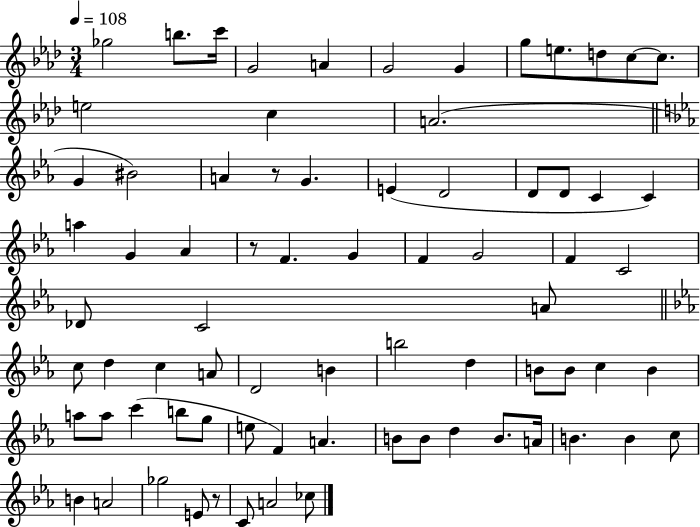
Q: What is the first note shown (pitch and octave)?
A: Gb5